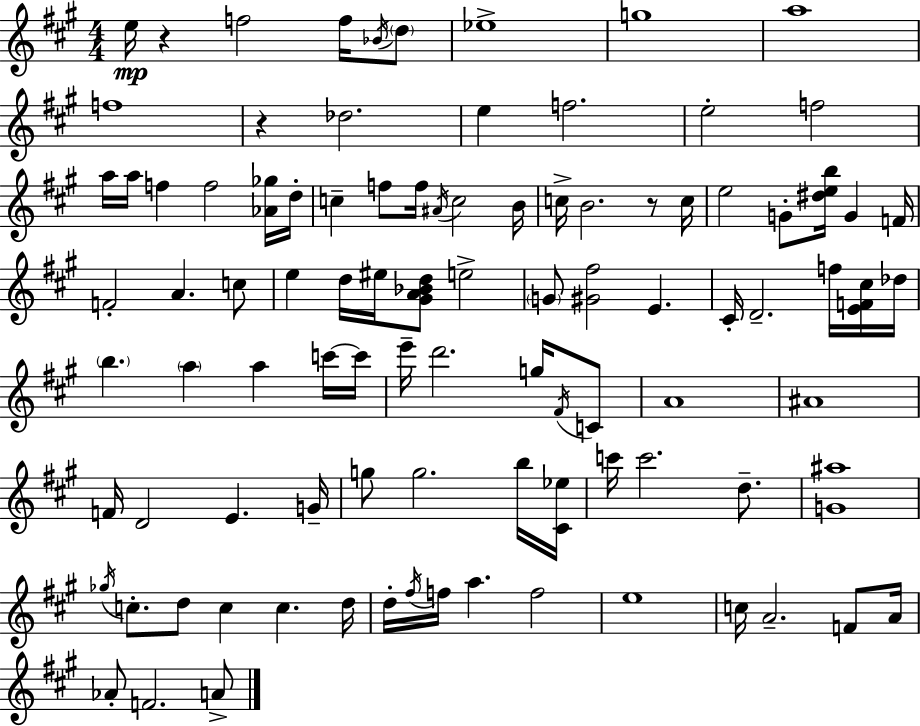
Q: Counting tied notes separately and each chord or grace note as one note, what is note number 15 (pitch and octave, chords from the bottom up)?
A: A5